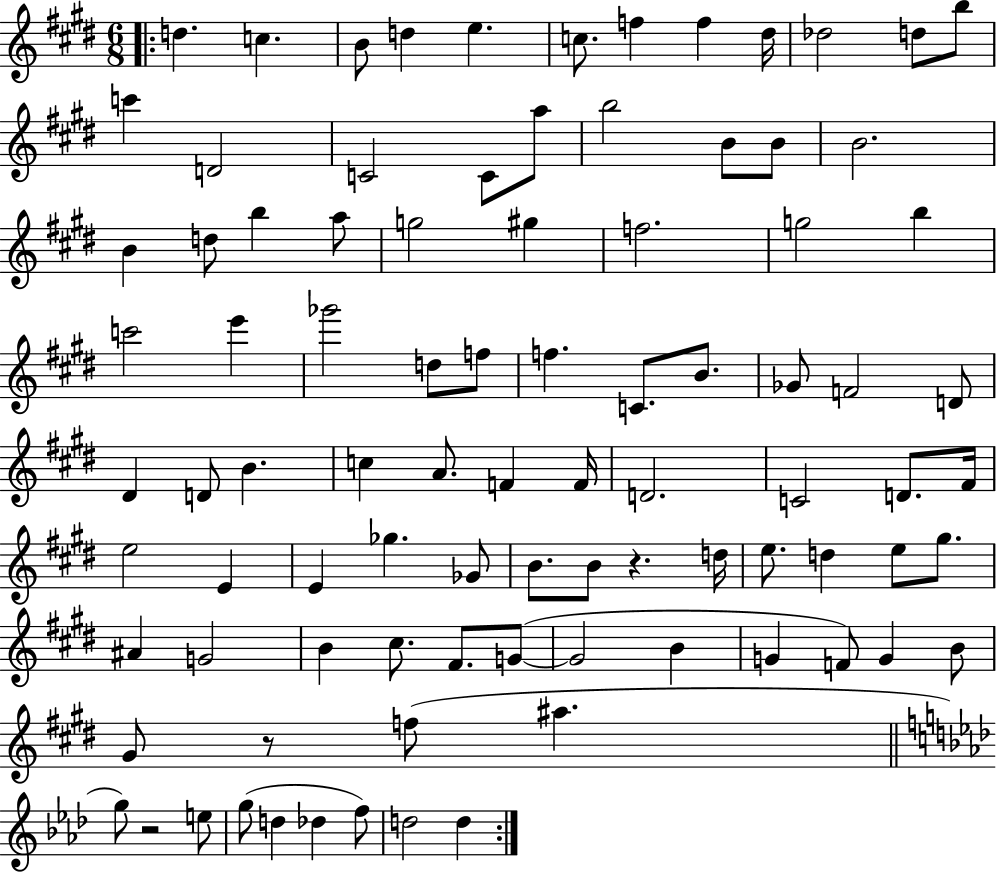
{
  \clef treble
  \numericTimeSignature
  \time 6/8
  \key e \major
  \repeat volta 2 { \bar ".|:" d''4. c''4. | b'8 d''4 e''4. | c''8. f''4 f''4 dis''16 | des''2 d''8 b''8 | \break c'''4 d'2 | c'2 c'8 a''8 | b''2 b'8 b'8 | b'2. | \break b'4 d''8 b''4 a''8 | g''2 gis''4 | f''2. | g''2 b''4 | \break c'''2 e'''4 | ges'''2 d''8 f''8 | f''4. c'8. b'8. | ges'8 f'2 d'8 | \break dis'4 d'8 b'4. | c''4 a'8. f'4 f'16 | d'2. | c'2 d'8. fis'16 | \break e''2 e'4 | e'4 ges''4. ges'8 | b'8. b'8 r4. d''16 | e''8. d''4 e''8 gis''8. | \break ais'4 g'2 | b'4 cis''8. fis'8. g'8~( | g'2 b'4 | g'4 f'8) g'4 b'8 | \break gis'8 r8 f''8( ais''4. | \bar "||" \break \key aes \major g''8) r2 e''8 | g''8( d''4 des''4 f''8) | d''2 d''4 | }
}